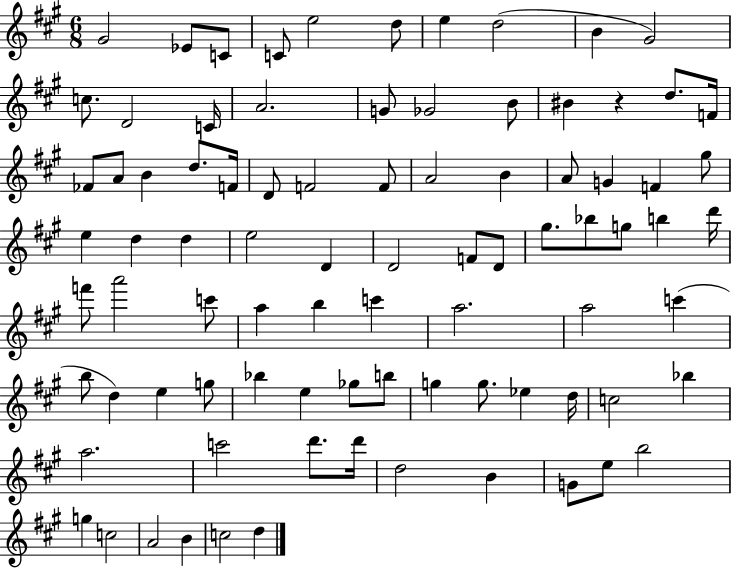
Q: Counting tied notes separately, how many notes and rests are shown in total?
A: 86